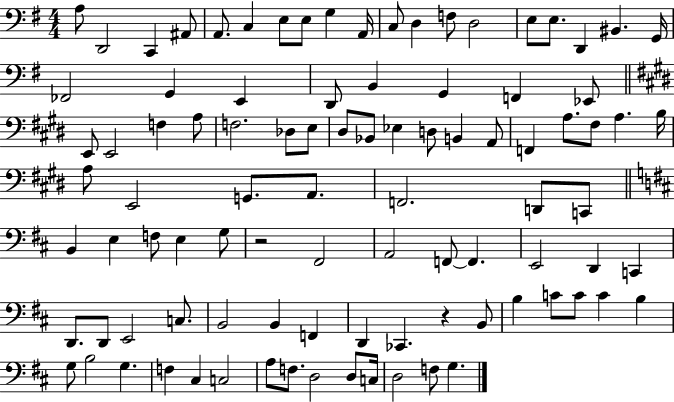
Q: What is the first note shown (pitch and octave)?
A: A3